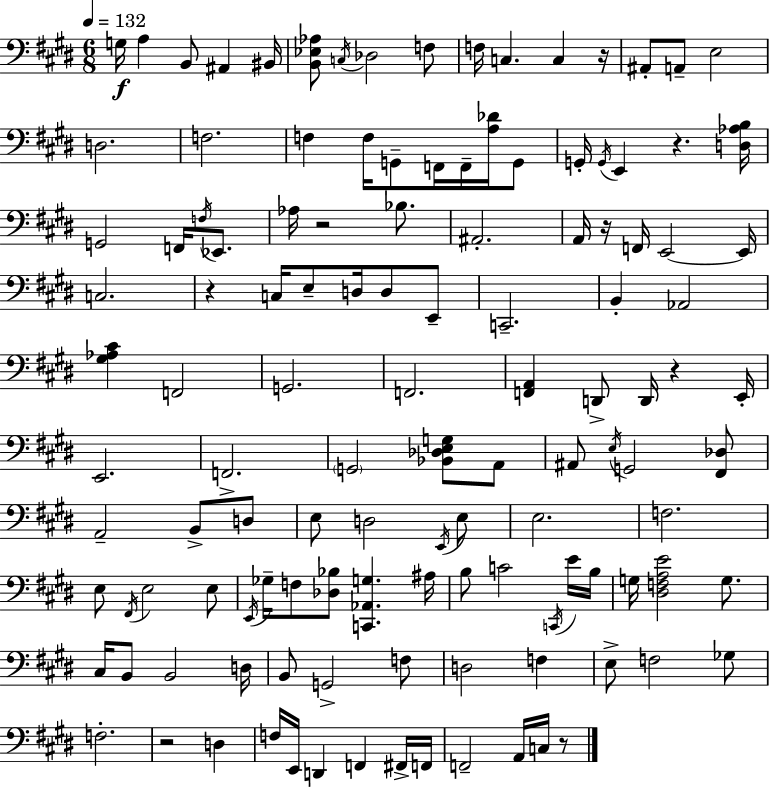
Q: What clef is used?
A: bass